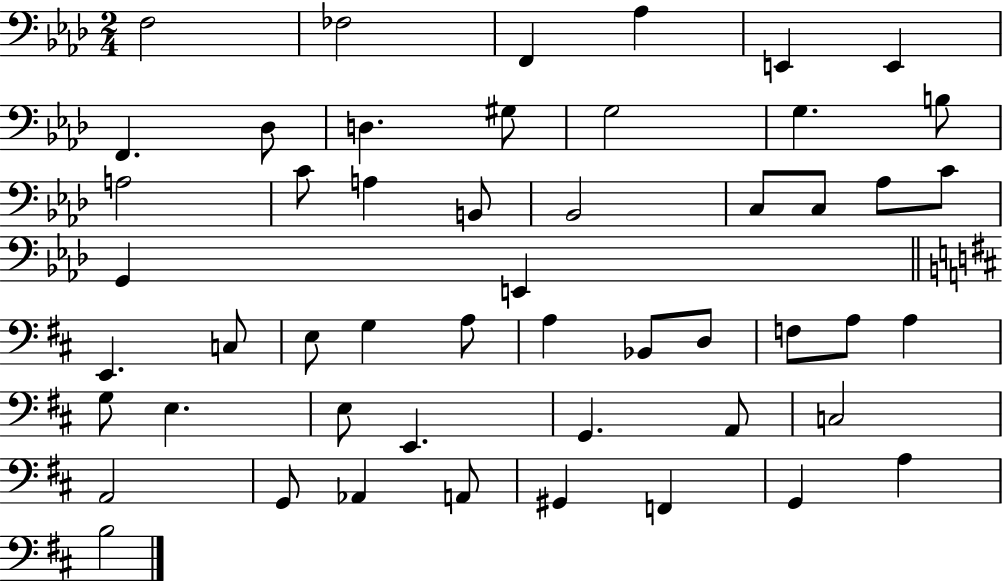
{
  \clef bass
  \numericTimeSignature
  \time 2/4
  \key aes \major
  f2 | fes2 | f,4 aes4 | e,4 e,4 | \break f,4. des8 | d4. gis8 | g2 | g4. b8 | \break a2 | c'8 a4 b,8 | bes,2 | c8 c8 aes8 c'8 | \break g,4 e,4 | \bar "||" \break \key d \major e,4. c8 | e8 g4 a8 | a4 bes,8 d8 | f8 a8 a4 | \break g8 e4. | e8 e,4. | g,4. a,8 | c2 | \break a,2 | g,8 aes,4 a,8 | gis,4 f,4 | g,4 a4 | \break b2 | \bar "|."
}